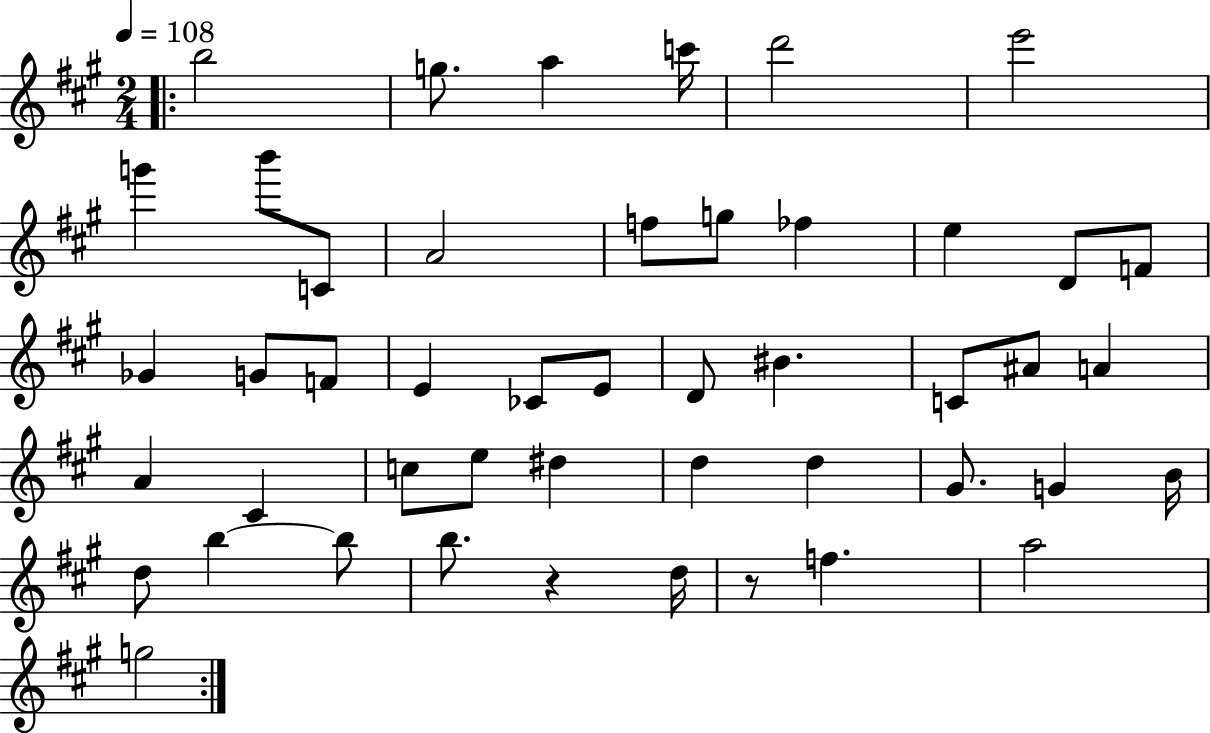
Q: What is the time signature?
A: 2/4